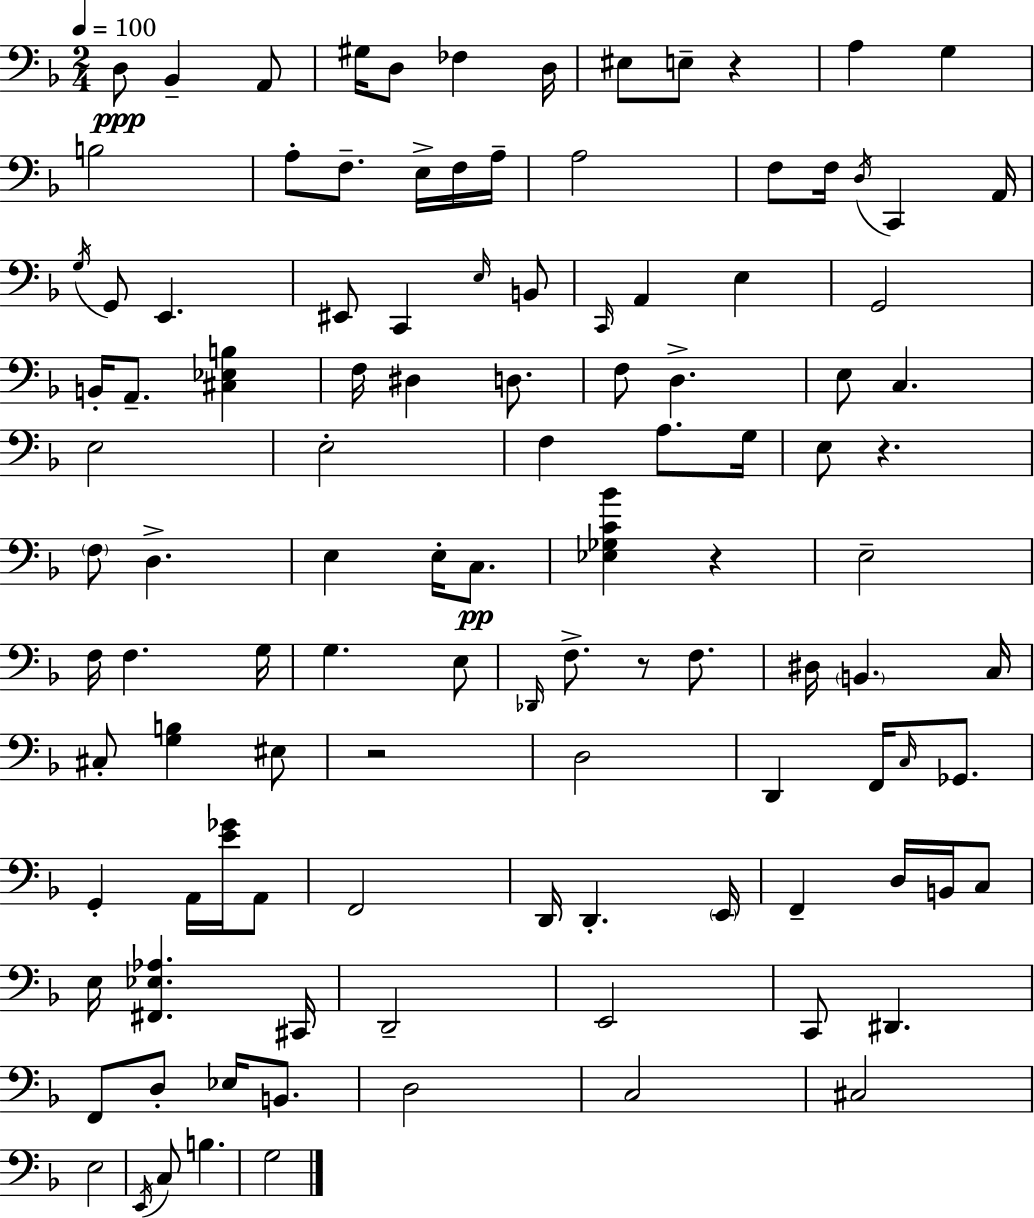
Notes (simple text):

D3/e Bb2/q A2/e G#3/s D3/e Fb3/q D3/s E#3/e E3/e R/q A3/q G3/q B3/h A3/e F3/e. E3/s F3/s A3/s A3/h F3/e F3/s {D3/s} C2/q A2/s {G3/s} G2/e E2/q. E#2/e C2/q {E3/s} B2/e {C2/s} A2/q E3/q G2/h B2/s A2/e. [C#3,Eb3,B3]/q F3/s D#3/q D3/e. F3/e D3/q. E3/e C3/q. E3/h E3/h F3/q A3/e. G3/s E3/e R/q. F3/e D3/q. E3/q E3/s C3/e. [Eb3,Gb3,C4,Bb4]/q R/q E3/h F3/s F3/q. G3/s G3/q. E3/e {Db2/s} F3/e. R/e F3/e. D#3/s B2/q. C3/s C#3/e [G3,B3]/q E#3/e R/h D3/h D2/q F2/s {C3/s} Gb2/e. G2/q A2/s [E4,Gb4]/s A2/e F2/h D2/s D2/q. E2/s F2/q D3/s B2/s C3/e E3/s [F#2,Eb3,Ab3]/q. C#2/s D2/h E2/h C2/e D#2/q. F2/e D3/e Eb3/s B2/e. D3/h C3/h C#3/h E3/h {E2/s} C3/e B3/q. G3/h